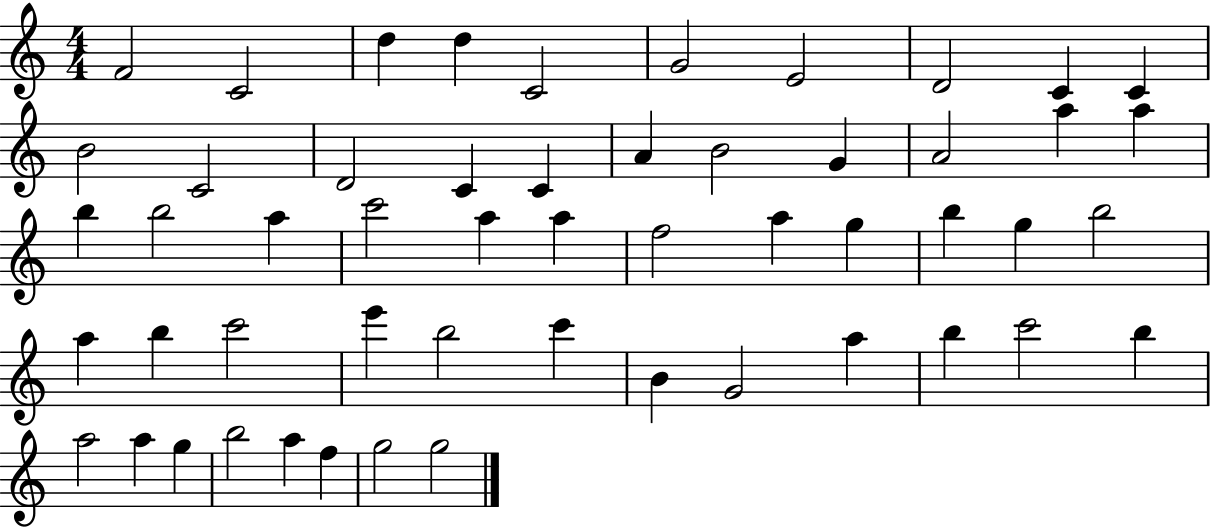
{
  \clef treble
  \numericTimeSignature
  \time 4/4
  \key c \major
  f'2 c'2 | d''4 d''4 c'2 | g'2 e'2 | d'2 c'4 c'4 | \break b'2 c'2 | d'2 c'4 c'4 | a'4 b'2 g'4 | a'2 a''4 a''4 | \break b''4 b''2 a''4 | c'''2 a''4 a''4 | f''2 a''4 g''4 | b''4 g''4 b''2 | \break a''4 b''4 c'''2 | e'''4 b''2 c'''4 | b'4 g'2 a''4 | b''4 c'''2 b''4 | \break a''2 a''4 g''4 | b''2 a''4 f''4 | g''2 g''2 | \bar "|."
}